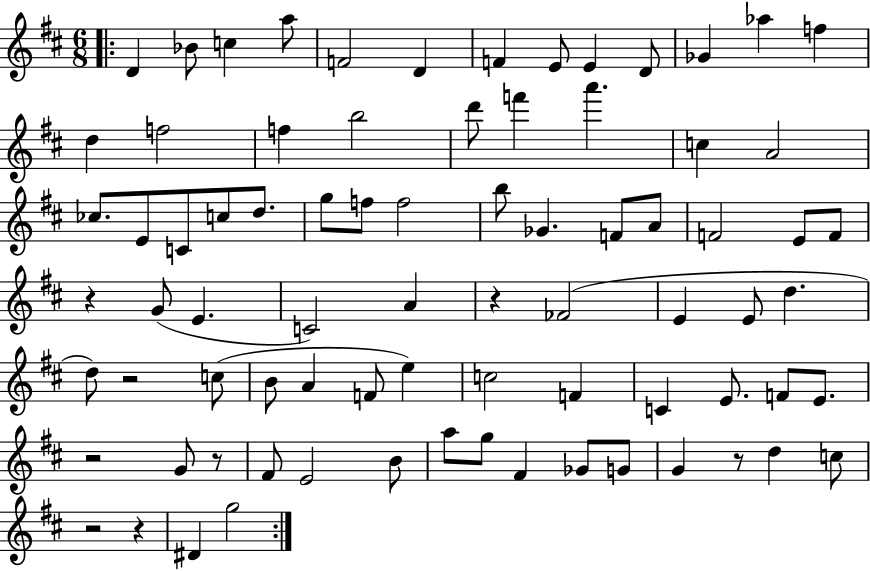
X:1
T:
M:6/8
L:1/8
K:D
|: D2 _B =c2 a | =F4 D2 | =F2 E E2 D | _G2 _a2 =f2 |
d2 =f4 | =f2 b4 | d' =f'2 a'3 | =c2 A4 |
_c3/2 E =C =c d3/2 | g =f =f4 | b _G3 =F A | =F4 E =F |
z2 (G E3 | =C4) A2 | z2 (_F4 | E2 E d3 |
d) z4 (=c | B A2 =F e2) | =c4 =F2 | =C2 E3/2 =F E3/2 |
z4 G z | F E4 B | a g F2 _G =G | G2 z d2 =c |
z4 z2 | ^D2 g4 :|